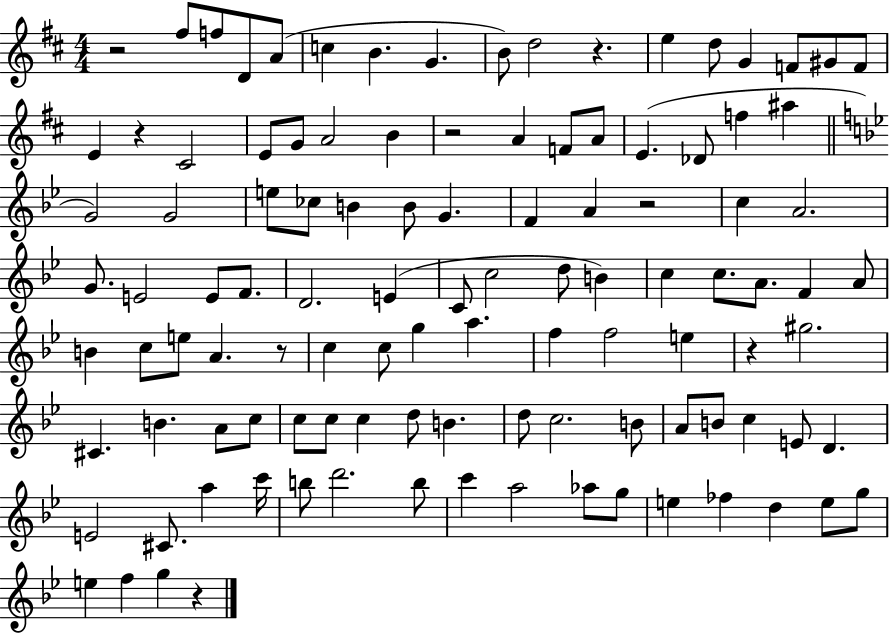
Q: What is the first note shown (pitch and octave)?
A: F#5